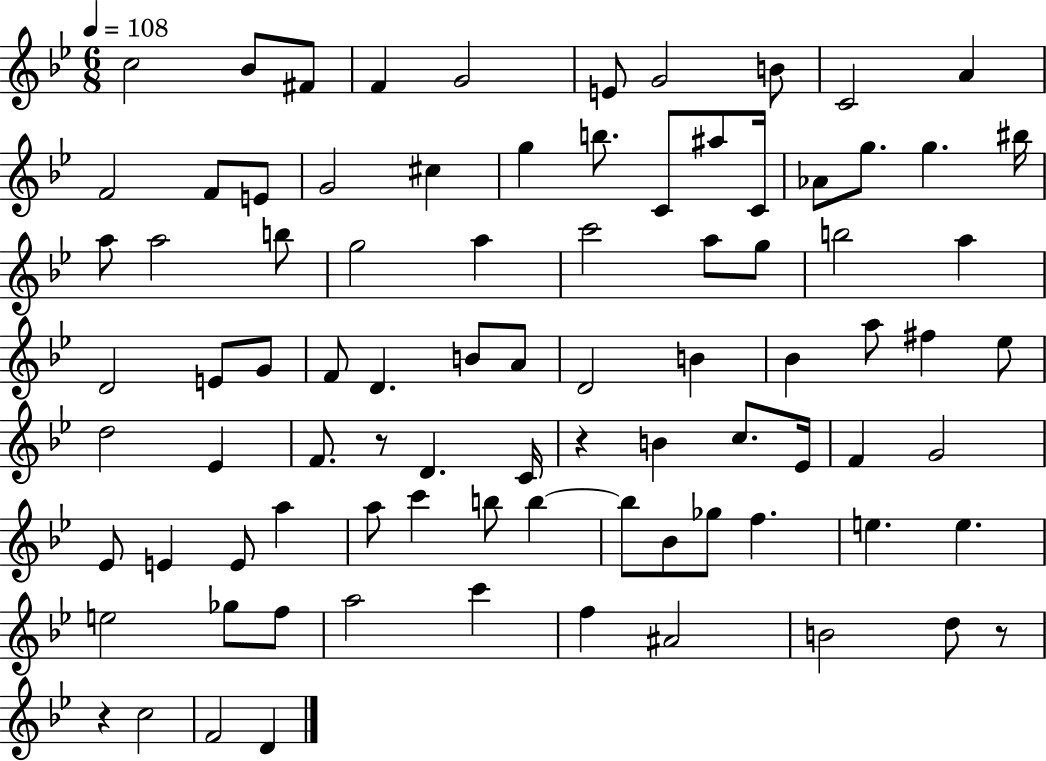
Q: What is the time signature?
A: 6/8